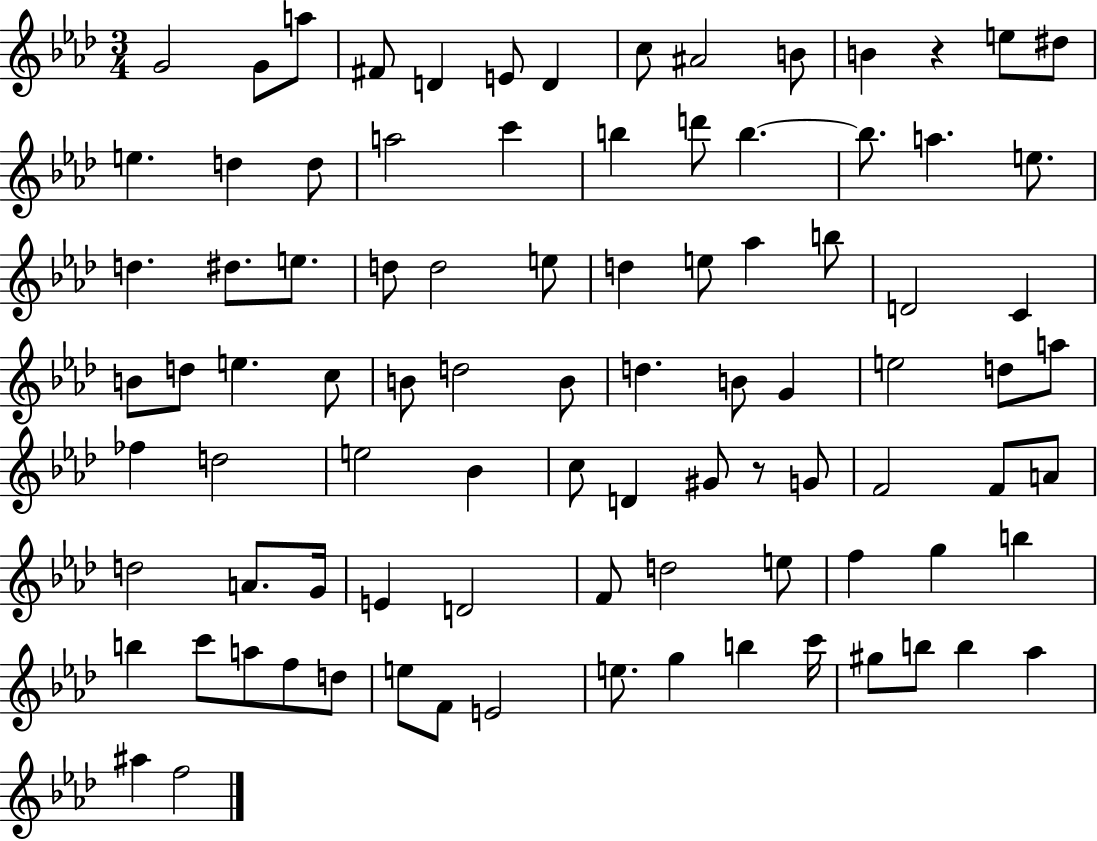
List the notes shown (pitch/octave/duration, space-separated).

G4/h G4/e A5/e F#4/e D4/q E4/e D4/q C5/e A#4/h B4/e B4/q R/q E5/e D#5/e E5/q. D5/q D5/e A5/h C6/q B5/q D6/e B5/q. B5/e. A5/q. E5/e. D5/q. D#5/e. E5/e. D5/e D5/h E5/e D5/q E5/e Ab5/q B5/e D4/h C4/q B4/e D5/e E5/q. C5/e B4/e D5/h B4/e D5/q. B4/e G4/q E5/h D5/e A5/e Fb5/q D5/h E5/h Bb4/q C5/e D4/q G#4/e R/e G4/e F4/h F4/e A4/e D5/h A4/e. G4/s E4/q D4/h F4/e D5/h E5/e F5/q G5/q B5/q B5/q C6/e A5/e F5/e D5/e E5/e F4/e E4/h E5/e. G5/q B5/q C6/s G#5/e B5/e B5/q Ab5/q A#5/q F5/h